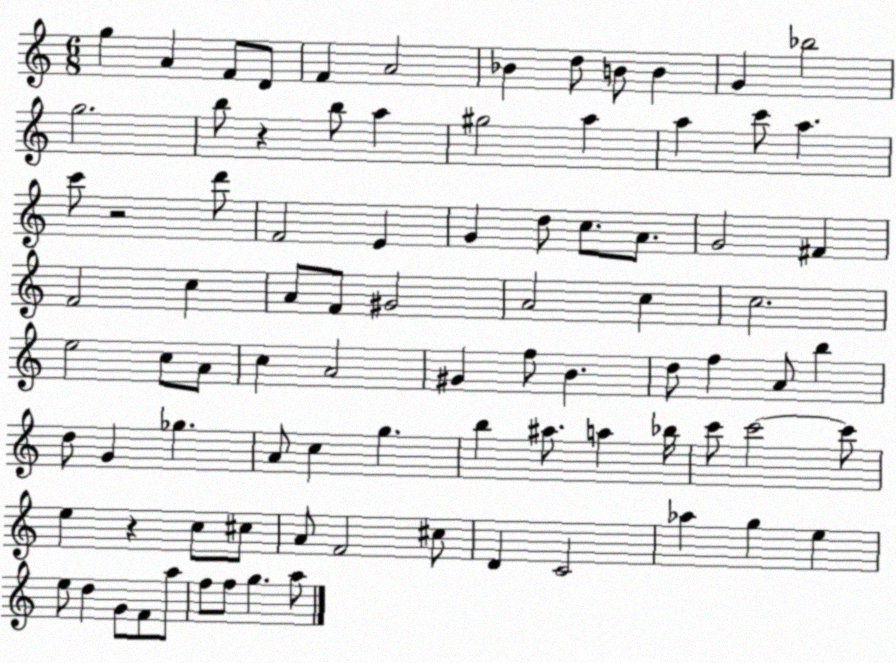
X:1
T:
M:6/8
L:1/8
K:C
g2 A2 F D | F2 A4 | _B2 d =B =B2 | G2 _b4 |
g6 | b z2 b a2 | ^g4 a2 | a2 c' a3 |
c' z4 d' | F4 E2 | G2 d c3/2 A3/2 | G4 ^F2 |
F4 c2 | A F ^G4 | A4 c2 | c6 |
e4 c A | c2 A4 | ^G2 f B3 | d f2 A b2 |
d G2 _g3 | A c2 g3 | b2 ^a3/2 =a2 _b/2 | c' c'4- c' |
e2 z2 c ^c | A F4 ^c | D2 C4 | _a2 g2 e2 |
e d2 G F a | f f g3 a |]